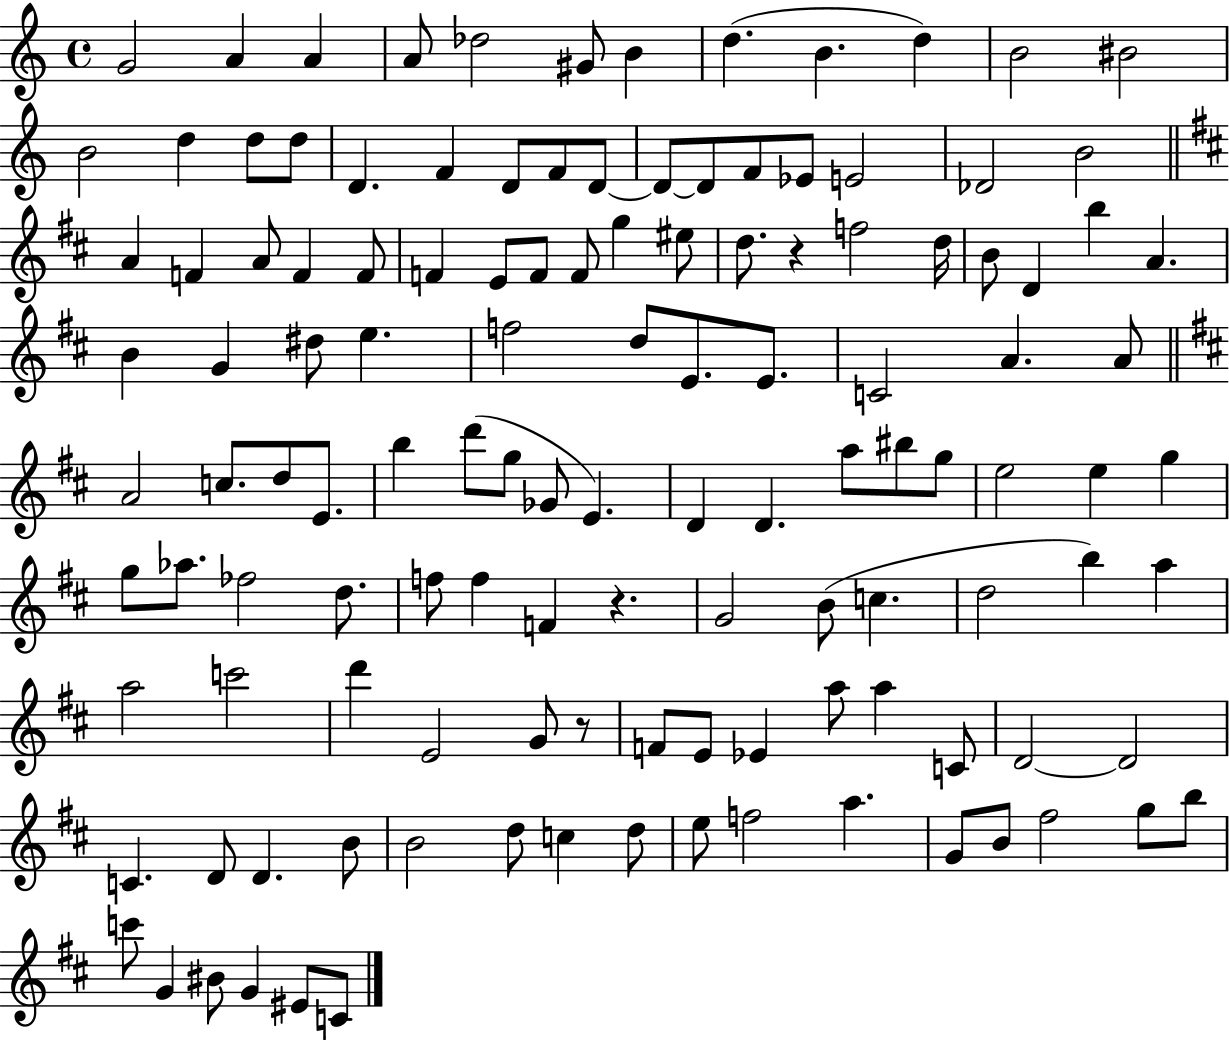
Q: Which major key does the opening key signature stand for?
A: C major